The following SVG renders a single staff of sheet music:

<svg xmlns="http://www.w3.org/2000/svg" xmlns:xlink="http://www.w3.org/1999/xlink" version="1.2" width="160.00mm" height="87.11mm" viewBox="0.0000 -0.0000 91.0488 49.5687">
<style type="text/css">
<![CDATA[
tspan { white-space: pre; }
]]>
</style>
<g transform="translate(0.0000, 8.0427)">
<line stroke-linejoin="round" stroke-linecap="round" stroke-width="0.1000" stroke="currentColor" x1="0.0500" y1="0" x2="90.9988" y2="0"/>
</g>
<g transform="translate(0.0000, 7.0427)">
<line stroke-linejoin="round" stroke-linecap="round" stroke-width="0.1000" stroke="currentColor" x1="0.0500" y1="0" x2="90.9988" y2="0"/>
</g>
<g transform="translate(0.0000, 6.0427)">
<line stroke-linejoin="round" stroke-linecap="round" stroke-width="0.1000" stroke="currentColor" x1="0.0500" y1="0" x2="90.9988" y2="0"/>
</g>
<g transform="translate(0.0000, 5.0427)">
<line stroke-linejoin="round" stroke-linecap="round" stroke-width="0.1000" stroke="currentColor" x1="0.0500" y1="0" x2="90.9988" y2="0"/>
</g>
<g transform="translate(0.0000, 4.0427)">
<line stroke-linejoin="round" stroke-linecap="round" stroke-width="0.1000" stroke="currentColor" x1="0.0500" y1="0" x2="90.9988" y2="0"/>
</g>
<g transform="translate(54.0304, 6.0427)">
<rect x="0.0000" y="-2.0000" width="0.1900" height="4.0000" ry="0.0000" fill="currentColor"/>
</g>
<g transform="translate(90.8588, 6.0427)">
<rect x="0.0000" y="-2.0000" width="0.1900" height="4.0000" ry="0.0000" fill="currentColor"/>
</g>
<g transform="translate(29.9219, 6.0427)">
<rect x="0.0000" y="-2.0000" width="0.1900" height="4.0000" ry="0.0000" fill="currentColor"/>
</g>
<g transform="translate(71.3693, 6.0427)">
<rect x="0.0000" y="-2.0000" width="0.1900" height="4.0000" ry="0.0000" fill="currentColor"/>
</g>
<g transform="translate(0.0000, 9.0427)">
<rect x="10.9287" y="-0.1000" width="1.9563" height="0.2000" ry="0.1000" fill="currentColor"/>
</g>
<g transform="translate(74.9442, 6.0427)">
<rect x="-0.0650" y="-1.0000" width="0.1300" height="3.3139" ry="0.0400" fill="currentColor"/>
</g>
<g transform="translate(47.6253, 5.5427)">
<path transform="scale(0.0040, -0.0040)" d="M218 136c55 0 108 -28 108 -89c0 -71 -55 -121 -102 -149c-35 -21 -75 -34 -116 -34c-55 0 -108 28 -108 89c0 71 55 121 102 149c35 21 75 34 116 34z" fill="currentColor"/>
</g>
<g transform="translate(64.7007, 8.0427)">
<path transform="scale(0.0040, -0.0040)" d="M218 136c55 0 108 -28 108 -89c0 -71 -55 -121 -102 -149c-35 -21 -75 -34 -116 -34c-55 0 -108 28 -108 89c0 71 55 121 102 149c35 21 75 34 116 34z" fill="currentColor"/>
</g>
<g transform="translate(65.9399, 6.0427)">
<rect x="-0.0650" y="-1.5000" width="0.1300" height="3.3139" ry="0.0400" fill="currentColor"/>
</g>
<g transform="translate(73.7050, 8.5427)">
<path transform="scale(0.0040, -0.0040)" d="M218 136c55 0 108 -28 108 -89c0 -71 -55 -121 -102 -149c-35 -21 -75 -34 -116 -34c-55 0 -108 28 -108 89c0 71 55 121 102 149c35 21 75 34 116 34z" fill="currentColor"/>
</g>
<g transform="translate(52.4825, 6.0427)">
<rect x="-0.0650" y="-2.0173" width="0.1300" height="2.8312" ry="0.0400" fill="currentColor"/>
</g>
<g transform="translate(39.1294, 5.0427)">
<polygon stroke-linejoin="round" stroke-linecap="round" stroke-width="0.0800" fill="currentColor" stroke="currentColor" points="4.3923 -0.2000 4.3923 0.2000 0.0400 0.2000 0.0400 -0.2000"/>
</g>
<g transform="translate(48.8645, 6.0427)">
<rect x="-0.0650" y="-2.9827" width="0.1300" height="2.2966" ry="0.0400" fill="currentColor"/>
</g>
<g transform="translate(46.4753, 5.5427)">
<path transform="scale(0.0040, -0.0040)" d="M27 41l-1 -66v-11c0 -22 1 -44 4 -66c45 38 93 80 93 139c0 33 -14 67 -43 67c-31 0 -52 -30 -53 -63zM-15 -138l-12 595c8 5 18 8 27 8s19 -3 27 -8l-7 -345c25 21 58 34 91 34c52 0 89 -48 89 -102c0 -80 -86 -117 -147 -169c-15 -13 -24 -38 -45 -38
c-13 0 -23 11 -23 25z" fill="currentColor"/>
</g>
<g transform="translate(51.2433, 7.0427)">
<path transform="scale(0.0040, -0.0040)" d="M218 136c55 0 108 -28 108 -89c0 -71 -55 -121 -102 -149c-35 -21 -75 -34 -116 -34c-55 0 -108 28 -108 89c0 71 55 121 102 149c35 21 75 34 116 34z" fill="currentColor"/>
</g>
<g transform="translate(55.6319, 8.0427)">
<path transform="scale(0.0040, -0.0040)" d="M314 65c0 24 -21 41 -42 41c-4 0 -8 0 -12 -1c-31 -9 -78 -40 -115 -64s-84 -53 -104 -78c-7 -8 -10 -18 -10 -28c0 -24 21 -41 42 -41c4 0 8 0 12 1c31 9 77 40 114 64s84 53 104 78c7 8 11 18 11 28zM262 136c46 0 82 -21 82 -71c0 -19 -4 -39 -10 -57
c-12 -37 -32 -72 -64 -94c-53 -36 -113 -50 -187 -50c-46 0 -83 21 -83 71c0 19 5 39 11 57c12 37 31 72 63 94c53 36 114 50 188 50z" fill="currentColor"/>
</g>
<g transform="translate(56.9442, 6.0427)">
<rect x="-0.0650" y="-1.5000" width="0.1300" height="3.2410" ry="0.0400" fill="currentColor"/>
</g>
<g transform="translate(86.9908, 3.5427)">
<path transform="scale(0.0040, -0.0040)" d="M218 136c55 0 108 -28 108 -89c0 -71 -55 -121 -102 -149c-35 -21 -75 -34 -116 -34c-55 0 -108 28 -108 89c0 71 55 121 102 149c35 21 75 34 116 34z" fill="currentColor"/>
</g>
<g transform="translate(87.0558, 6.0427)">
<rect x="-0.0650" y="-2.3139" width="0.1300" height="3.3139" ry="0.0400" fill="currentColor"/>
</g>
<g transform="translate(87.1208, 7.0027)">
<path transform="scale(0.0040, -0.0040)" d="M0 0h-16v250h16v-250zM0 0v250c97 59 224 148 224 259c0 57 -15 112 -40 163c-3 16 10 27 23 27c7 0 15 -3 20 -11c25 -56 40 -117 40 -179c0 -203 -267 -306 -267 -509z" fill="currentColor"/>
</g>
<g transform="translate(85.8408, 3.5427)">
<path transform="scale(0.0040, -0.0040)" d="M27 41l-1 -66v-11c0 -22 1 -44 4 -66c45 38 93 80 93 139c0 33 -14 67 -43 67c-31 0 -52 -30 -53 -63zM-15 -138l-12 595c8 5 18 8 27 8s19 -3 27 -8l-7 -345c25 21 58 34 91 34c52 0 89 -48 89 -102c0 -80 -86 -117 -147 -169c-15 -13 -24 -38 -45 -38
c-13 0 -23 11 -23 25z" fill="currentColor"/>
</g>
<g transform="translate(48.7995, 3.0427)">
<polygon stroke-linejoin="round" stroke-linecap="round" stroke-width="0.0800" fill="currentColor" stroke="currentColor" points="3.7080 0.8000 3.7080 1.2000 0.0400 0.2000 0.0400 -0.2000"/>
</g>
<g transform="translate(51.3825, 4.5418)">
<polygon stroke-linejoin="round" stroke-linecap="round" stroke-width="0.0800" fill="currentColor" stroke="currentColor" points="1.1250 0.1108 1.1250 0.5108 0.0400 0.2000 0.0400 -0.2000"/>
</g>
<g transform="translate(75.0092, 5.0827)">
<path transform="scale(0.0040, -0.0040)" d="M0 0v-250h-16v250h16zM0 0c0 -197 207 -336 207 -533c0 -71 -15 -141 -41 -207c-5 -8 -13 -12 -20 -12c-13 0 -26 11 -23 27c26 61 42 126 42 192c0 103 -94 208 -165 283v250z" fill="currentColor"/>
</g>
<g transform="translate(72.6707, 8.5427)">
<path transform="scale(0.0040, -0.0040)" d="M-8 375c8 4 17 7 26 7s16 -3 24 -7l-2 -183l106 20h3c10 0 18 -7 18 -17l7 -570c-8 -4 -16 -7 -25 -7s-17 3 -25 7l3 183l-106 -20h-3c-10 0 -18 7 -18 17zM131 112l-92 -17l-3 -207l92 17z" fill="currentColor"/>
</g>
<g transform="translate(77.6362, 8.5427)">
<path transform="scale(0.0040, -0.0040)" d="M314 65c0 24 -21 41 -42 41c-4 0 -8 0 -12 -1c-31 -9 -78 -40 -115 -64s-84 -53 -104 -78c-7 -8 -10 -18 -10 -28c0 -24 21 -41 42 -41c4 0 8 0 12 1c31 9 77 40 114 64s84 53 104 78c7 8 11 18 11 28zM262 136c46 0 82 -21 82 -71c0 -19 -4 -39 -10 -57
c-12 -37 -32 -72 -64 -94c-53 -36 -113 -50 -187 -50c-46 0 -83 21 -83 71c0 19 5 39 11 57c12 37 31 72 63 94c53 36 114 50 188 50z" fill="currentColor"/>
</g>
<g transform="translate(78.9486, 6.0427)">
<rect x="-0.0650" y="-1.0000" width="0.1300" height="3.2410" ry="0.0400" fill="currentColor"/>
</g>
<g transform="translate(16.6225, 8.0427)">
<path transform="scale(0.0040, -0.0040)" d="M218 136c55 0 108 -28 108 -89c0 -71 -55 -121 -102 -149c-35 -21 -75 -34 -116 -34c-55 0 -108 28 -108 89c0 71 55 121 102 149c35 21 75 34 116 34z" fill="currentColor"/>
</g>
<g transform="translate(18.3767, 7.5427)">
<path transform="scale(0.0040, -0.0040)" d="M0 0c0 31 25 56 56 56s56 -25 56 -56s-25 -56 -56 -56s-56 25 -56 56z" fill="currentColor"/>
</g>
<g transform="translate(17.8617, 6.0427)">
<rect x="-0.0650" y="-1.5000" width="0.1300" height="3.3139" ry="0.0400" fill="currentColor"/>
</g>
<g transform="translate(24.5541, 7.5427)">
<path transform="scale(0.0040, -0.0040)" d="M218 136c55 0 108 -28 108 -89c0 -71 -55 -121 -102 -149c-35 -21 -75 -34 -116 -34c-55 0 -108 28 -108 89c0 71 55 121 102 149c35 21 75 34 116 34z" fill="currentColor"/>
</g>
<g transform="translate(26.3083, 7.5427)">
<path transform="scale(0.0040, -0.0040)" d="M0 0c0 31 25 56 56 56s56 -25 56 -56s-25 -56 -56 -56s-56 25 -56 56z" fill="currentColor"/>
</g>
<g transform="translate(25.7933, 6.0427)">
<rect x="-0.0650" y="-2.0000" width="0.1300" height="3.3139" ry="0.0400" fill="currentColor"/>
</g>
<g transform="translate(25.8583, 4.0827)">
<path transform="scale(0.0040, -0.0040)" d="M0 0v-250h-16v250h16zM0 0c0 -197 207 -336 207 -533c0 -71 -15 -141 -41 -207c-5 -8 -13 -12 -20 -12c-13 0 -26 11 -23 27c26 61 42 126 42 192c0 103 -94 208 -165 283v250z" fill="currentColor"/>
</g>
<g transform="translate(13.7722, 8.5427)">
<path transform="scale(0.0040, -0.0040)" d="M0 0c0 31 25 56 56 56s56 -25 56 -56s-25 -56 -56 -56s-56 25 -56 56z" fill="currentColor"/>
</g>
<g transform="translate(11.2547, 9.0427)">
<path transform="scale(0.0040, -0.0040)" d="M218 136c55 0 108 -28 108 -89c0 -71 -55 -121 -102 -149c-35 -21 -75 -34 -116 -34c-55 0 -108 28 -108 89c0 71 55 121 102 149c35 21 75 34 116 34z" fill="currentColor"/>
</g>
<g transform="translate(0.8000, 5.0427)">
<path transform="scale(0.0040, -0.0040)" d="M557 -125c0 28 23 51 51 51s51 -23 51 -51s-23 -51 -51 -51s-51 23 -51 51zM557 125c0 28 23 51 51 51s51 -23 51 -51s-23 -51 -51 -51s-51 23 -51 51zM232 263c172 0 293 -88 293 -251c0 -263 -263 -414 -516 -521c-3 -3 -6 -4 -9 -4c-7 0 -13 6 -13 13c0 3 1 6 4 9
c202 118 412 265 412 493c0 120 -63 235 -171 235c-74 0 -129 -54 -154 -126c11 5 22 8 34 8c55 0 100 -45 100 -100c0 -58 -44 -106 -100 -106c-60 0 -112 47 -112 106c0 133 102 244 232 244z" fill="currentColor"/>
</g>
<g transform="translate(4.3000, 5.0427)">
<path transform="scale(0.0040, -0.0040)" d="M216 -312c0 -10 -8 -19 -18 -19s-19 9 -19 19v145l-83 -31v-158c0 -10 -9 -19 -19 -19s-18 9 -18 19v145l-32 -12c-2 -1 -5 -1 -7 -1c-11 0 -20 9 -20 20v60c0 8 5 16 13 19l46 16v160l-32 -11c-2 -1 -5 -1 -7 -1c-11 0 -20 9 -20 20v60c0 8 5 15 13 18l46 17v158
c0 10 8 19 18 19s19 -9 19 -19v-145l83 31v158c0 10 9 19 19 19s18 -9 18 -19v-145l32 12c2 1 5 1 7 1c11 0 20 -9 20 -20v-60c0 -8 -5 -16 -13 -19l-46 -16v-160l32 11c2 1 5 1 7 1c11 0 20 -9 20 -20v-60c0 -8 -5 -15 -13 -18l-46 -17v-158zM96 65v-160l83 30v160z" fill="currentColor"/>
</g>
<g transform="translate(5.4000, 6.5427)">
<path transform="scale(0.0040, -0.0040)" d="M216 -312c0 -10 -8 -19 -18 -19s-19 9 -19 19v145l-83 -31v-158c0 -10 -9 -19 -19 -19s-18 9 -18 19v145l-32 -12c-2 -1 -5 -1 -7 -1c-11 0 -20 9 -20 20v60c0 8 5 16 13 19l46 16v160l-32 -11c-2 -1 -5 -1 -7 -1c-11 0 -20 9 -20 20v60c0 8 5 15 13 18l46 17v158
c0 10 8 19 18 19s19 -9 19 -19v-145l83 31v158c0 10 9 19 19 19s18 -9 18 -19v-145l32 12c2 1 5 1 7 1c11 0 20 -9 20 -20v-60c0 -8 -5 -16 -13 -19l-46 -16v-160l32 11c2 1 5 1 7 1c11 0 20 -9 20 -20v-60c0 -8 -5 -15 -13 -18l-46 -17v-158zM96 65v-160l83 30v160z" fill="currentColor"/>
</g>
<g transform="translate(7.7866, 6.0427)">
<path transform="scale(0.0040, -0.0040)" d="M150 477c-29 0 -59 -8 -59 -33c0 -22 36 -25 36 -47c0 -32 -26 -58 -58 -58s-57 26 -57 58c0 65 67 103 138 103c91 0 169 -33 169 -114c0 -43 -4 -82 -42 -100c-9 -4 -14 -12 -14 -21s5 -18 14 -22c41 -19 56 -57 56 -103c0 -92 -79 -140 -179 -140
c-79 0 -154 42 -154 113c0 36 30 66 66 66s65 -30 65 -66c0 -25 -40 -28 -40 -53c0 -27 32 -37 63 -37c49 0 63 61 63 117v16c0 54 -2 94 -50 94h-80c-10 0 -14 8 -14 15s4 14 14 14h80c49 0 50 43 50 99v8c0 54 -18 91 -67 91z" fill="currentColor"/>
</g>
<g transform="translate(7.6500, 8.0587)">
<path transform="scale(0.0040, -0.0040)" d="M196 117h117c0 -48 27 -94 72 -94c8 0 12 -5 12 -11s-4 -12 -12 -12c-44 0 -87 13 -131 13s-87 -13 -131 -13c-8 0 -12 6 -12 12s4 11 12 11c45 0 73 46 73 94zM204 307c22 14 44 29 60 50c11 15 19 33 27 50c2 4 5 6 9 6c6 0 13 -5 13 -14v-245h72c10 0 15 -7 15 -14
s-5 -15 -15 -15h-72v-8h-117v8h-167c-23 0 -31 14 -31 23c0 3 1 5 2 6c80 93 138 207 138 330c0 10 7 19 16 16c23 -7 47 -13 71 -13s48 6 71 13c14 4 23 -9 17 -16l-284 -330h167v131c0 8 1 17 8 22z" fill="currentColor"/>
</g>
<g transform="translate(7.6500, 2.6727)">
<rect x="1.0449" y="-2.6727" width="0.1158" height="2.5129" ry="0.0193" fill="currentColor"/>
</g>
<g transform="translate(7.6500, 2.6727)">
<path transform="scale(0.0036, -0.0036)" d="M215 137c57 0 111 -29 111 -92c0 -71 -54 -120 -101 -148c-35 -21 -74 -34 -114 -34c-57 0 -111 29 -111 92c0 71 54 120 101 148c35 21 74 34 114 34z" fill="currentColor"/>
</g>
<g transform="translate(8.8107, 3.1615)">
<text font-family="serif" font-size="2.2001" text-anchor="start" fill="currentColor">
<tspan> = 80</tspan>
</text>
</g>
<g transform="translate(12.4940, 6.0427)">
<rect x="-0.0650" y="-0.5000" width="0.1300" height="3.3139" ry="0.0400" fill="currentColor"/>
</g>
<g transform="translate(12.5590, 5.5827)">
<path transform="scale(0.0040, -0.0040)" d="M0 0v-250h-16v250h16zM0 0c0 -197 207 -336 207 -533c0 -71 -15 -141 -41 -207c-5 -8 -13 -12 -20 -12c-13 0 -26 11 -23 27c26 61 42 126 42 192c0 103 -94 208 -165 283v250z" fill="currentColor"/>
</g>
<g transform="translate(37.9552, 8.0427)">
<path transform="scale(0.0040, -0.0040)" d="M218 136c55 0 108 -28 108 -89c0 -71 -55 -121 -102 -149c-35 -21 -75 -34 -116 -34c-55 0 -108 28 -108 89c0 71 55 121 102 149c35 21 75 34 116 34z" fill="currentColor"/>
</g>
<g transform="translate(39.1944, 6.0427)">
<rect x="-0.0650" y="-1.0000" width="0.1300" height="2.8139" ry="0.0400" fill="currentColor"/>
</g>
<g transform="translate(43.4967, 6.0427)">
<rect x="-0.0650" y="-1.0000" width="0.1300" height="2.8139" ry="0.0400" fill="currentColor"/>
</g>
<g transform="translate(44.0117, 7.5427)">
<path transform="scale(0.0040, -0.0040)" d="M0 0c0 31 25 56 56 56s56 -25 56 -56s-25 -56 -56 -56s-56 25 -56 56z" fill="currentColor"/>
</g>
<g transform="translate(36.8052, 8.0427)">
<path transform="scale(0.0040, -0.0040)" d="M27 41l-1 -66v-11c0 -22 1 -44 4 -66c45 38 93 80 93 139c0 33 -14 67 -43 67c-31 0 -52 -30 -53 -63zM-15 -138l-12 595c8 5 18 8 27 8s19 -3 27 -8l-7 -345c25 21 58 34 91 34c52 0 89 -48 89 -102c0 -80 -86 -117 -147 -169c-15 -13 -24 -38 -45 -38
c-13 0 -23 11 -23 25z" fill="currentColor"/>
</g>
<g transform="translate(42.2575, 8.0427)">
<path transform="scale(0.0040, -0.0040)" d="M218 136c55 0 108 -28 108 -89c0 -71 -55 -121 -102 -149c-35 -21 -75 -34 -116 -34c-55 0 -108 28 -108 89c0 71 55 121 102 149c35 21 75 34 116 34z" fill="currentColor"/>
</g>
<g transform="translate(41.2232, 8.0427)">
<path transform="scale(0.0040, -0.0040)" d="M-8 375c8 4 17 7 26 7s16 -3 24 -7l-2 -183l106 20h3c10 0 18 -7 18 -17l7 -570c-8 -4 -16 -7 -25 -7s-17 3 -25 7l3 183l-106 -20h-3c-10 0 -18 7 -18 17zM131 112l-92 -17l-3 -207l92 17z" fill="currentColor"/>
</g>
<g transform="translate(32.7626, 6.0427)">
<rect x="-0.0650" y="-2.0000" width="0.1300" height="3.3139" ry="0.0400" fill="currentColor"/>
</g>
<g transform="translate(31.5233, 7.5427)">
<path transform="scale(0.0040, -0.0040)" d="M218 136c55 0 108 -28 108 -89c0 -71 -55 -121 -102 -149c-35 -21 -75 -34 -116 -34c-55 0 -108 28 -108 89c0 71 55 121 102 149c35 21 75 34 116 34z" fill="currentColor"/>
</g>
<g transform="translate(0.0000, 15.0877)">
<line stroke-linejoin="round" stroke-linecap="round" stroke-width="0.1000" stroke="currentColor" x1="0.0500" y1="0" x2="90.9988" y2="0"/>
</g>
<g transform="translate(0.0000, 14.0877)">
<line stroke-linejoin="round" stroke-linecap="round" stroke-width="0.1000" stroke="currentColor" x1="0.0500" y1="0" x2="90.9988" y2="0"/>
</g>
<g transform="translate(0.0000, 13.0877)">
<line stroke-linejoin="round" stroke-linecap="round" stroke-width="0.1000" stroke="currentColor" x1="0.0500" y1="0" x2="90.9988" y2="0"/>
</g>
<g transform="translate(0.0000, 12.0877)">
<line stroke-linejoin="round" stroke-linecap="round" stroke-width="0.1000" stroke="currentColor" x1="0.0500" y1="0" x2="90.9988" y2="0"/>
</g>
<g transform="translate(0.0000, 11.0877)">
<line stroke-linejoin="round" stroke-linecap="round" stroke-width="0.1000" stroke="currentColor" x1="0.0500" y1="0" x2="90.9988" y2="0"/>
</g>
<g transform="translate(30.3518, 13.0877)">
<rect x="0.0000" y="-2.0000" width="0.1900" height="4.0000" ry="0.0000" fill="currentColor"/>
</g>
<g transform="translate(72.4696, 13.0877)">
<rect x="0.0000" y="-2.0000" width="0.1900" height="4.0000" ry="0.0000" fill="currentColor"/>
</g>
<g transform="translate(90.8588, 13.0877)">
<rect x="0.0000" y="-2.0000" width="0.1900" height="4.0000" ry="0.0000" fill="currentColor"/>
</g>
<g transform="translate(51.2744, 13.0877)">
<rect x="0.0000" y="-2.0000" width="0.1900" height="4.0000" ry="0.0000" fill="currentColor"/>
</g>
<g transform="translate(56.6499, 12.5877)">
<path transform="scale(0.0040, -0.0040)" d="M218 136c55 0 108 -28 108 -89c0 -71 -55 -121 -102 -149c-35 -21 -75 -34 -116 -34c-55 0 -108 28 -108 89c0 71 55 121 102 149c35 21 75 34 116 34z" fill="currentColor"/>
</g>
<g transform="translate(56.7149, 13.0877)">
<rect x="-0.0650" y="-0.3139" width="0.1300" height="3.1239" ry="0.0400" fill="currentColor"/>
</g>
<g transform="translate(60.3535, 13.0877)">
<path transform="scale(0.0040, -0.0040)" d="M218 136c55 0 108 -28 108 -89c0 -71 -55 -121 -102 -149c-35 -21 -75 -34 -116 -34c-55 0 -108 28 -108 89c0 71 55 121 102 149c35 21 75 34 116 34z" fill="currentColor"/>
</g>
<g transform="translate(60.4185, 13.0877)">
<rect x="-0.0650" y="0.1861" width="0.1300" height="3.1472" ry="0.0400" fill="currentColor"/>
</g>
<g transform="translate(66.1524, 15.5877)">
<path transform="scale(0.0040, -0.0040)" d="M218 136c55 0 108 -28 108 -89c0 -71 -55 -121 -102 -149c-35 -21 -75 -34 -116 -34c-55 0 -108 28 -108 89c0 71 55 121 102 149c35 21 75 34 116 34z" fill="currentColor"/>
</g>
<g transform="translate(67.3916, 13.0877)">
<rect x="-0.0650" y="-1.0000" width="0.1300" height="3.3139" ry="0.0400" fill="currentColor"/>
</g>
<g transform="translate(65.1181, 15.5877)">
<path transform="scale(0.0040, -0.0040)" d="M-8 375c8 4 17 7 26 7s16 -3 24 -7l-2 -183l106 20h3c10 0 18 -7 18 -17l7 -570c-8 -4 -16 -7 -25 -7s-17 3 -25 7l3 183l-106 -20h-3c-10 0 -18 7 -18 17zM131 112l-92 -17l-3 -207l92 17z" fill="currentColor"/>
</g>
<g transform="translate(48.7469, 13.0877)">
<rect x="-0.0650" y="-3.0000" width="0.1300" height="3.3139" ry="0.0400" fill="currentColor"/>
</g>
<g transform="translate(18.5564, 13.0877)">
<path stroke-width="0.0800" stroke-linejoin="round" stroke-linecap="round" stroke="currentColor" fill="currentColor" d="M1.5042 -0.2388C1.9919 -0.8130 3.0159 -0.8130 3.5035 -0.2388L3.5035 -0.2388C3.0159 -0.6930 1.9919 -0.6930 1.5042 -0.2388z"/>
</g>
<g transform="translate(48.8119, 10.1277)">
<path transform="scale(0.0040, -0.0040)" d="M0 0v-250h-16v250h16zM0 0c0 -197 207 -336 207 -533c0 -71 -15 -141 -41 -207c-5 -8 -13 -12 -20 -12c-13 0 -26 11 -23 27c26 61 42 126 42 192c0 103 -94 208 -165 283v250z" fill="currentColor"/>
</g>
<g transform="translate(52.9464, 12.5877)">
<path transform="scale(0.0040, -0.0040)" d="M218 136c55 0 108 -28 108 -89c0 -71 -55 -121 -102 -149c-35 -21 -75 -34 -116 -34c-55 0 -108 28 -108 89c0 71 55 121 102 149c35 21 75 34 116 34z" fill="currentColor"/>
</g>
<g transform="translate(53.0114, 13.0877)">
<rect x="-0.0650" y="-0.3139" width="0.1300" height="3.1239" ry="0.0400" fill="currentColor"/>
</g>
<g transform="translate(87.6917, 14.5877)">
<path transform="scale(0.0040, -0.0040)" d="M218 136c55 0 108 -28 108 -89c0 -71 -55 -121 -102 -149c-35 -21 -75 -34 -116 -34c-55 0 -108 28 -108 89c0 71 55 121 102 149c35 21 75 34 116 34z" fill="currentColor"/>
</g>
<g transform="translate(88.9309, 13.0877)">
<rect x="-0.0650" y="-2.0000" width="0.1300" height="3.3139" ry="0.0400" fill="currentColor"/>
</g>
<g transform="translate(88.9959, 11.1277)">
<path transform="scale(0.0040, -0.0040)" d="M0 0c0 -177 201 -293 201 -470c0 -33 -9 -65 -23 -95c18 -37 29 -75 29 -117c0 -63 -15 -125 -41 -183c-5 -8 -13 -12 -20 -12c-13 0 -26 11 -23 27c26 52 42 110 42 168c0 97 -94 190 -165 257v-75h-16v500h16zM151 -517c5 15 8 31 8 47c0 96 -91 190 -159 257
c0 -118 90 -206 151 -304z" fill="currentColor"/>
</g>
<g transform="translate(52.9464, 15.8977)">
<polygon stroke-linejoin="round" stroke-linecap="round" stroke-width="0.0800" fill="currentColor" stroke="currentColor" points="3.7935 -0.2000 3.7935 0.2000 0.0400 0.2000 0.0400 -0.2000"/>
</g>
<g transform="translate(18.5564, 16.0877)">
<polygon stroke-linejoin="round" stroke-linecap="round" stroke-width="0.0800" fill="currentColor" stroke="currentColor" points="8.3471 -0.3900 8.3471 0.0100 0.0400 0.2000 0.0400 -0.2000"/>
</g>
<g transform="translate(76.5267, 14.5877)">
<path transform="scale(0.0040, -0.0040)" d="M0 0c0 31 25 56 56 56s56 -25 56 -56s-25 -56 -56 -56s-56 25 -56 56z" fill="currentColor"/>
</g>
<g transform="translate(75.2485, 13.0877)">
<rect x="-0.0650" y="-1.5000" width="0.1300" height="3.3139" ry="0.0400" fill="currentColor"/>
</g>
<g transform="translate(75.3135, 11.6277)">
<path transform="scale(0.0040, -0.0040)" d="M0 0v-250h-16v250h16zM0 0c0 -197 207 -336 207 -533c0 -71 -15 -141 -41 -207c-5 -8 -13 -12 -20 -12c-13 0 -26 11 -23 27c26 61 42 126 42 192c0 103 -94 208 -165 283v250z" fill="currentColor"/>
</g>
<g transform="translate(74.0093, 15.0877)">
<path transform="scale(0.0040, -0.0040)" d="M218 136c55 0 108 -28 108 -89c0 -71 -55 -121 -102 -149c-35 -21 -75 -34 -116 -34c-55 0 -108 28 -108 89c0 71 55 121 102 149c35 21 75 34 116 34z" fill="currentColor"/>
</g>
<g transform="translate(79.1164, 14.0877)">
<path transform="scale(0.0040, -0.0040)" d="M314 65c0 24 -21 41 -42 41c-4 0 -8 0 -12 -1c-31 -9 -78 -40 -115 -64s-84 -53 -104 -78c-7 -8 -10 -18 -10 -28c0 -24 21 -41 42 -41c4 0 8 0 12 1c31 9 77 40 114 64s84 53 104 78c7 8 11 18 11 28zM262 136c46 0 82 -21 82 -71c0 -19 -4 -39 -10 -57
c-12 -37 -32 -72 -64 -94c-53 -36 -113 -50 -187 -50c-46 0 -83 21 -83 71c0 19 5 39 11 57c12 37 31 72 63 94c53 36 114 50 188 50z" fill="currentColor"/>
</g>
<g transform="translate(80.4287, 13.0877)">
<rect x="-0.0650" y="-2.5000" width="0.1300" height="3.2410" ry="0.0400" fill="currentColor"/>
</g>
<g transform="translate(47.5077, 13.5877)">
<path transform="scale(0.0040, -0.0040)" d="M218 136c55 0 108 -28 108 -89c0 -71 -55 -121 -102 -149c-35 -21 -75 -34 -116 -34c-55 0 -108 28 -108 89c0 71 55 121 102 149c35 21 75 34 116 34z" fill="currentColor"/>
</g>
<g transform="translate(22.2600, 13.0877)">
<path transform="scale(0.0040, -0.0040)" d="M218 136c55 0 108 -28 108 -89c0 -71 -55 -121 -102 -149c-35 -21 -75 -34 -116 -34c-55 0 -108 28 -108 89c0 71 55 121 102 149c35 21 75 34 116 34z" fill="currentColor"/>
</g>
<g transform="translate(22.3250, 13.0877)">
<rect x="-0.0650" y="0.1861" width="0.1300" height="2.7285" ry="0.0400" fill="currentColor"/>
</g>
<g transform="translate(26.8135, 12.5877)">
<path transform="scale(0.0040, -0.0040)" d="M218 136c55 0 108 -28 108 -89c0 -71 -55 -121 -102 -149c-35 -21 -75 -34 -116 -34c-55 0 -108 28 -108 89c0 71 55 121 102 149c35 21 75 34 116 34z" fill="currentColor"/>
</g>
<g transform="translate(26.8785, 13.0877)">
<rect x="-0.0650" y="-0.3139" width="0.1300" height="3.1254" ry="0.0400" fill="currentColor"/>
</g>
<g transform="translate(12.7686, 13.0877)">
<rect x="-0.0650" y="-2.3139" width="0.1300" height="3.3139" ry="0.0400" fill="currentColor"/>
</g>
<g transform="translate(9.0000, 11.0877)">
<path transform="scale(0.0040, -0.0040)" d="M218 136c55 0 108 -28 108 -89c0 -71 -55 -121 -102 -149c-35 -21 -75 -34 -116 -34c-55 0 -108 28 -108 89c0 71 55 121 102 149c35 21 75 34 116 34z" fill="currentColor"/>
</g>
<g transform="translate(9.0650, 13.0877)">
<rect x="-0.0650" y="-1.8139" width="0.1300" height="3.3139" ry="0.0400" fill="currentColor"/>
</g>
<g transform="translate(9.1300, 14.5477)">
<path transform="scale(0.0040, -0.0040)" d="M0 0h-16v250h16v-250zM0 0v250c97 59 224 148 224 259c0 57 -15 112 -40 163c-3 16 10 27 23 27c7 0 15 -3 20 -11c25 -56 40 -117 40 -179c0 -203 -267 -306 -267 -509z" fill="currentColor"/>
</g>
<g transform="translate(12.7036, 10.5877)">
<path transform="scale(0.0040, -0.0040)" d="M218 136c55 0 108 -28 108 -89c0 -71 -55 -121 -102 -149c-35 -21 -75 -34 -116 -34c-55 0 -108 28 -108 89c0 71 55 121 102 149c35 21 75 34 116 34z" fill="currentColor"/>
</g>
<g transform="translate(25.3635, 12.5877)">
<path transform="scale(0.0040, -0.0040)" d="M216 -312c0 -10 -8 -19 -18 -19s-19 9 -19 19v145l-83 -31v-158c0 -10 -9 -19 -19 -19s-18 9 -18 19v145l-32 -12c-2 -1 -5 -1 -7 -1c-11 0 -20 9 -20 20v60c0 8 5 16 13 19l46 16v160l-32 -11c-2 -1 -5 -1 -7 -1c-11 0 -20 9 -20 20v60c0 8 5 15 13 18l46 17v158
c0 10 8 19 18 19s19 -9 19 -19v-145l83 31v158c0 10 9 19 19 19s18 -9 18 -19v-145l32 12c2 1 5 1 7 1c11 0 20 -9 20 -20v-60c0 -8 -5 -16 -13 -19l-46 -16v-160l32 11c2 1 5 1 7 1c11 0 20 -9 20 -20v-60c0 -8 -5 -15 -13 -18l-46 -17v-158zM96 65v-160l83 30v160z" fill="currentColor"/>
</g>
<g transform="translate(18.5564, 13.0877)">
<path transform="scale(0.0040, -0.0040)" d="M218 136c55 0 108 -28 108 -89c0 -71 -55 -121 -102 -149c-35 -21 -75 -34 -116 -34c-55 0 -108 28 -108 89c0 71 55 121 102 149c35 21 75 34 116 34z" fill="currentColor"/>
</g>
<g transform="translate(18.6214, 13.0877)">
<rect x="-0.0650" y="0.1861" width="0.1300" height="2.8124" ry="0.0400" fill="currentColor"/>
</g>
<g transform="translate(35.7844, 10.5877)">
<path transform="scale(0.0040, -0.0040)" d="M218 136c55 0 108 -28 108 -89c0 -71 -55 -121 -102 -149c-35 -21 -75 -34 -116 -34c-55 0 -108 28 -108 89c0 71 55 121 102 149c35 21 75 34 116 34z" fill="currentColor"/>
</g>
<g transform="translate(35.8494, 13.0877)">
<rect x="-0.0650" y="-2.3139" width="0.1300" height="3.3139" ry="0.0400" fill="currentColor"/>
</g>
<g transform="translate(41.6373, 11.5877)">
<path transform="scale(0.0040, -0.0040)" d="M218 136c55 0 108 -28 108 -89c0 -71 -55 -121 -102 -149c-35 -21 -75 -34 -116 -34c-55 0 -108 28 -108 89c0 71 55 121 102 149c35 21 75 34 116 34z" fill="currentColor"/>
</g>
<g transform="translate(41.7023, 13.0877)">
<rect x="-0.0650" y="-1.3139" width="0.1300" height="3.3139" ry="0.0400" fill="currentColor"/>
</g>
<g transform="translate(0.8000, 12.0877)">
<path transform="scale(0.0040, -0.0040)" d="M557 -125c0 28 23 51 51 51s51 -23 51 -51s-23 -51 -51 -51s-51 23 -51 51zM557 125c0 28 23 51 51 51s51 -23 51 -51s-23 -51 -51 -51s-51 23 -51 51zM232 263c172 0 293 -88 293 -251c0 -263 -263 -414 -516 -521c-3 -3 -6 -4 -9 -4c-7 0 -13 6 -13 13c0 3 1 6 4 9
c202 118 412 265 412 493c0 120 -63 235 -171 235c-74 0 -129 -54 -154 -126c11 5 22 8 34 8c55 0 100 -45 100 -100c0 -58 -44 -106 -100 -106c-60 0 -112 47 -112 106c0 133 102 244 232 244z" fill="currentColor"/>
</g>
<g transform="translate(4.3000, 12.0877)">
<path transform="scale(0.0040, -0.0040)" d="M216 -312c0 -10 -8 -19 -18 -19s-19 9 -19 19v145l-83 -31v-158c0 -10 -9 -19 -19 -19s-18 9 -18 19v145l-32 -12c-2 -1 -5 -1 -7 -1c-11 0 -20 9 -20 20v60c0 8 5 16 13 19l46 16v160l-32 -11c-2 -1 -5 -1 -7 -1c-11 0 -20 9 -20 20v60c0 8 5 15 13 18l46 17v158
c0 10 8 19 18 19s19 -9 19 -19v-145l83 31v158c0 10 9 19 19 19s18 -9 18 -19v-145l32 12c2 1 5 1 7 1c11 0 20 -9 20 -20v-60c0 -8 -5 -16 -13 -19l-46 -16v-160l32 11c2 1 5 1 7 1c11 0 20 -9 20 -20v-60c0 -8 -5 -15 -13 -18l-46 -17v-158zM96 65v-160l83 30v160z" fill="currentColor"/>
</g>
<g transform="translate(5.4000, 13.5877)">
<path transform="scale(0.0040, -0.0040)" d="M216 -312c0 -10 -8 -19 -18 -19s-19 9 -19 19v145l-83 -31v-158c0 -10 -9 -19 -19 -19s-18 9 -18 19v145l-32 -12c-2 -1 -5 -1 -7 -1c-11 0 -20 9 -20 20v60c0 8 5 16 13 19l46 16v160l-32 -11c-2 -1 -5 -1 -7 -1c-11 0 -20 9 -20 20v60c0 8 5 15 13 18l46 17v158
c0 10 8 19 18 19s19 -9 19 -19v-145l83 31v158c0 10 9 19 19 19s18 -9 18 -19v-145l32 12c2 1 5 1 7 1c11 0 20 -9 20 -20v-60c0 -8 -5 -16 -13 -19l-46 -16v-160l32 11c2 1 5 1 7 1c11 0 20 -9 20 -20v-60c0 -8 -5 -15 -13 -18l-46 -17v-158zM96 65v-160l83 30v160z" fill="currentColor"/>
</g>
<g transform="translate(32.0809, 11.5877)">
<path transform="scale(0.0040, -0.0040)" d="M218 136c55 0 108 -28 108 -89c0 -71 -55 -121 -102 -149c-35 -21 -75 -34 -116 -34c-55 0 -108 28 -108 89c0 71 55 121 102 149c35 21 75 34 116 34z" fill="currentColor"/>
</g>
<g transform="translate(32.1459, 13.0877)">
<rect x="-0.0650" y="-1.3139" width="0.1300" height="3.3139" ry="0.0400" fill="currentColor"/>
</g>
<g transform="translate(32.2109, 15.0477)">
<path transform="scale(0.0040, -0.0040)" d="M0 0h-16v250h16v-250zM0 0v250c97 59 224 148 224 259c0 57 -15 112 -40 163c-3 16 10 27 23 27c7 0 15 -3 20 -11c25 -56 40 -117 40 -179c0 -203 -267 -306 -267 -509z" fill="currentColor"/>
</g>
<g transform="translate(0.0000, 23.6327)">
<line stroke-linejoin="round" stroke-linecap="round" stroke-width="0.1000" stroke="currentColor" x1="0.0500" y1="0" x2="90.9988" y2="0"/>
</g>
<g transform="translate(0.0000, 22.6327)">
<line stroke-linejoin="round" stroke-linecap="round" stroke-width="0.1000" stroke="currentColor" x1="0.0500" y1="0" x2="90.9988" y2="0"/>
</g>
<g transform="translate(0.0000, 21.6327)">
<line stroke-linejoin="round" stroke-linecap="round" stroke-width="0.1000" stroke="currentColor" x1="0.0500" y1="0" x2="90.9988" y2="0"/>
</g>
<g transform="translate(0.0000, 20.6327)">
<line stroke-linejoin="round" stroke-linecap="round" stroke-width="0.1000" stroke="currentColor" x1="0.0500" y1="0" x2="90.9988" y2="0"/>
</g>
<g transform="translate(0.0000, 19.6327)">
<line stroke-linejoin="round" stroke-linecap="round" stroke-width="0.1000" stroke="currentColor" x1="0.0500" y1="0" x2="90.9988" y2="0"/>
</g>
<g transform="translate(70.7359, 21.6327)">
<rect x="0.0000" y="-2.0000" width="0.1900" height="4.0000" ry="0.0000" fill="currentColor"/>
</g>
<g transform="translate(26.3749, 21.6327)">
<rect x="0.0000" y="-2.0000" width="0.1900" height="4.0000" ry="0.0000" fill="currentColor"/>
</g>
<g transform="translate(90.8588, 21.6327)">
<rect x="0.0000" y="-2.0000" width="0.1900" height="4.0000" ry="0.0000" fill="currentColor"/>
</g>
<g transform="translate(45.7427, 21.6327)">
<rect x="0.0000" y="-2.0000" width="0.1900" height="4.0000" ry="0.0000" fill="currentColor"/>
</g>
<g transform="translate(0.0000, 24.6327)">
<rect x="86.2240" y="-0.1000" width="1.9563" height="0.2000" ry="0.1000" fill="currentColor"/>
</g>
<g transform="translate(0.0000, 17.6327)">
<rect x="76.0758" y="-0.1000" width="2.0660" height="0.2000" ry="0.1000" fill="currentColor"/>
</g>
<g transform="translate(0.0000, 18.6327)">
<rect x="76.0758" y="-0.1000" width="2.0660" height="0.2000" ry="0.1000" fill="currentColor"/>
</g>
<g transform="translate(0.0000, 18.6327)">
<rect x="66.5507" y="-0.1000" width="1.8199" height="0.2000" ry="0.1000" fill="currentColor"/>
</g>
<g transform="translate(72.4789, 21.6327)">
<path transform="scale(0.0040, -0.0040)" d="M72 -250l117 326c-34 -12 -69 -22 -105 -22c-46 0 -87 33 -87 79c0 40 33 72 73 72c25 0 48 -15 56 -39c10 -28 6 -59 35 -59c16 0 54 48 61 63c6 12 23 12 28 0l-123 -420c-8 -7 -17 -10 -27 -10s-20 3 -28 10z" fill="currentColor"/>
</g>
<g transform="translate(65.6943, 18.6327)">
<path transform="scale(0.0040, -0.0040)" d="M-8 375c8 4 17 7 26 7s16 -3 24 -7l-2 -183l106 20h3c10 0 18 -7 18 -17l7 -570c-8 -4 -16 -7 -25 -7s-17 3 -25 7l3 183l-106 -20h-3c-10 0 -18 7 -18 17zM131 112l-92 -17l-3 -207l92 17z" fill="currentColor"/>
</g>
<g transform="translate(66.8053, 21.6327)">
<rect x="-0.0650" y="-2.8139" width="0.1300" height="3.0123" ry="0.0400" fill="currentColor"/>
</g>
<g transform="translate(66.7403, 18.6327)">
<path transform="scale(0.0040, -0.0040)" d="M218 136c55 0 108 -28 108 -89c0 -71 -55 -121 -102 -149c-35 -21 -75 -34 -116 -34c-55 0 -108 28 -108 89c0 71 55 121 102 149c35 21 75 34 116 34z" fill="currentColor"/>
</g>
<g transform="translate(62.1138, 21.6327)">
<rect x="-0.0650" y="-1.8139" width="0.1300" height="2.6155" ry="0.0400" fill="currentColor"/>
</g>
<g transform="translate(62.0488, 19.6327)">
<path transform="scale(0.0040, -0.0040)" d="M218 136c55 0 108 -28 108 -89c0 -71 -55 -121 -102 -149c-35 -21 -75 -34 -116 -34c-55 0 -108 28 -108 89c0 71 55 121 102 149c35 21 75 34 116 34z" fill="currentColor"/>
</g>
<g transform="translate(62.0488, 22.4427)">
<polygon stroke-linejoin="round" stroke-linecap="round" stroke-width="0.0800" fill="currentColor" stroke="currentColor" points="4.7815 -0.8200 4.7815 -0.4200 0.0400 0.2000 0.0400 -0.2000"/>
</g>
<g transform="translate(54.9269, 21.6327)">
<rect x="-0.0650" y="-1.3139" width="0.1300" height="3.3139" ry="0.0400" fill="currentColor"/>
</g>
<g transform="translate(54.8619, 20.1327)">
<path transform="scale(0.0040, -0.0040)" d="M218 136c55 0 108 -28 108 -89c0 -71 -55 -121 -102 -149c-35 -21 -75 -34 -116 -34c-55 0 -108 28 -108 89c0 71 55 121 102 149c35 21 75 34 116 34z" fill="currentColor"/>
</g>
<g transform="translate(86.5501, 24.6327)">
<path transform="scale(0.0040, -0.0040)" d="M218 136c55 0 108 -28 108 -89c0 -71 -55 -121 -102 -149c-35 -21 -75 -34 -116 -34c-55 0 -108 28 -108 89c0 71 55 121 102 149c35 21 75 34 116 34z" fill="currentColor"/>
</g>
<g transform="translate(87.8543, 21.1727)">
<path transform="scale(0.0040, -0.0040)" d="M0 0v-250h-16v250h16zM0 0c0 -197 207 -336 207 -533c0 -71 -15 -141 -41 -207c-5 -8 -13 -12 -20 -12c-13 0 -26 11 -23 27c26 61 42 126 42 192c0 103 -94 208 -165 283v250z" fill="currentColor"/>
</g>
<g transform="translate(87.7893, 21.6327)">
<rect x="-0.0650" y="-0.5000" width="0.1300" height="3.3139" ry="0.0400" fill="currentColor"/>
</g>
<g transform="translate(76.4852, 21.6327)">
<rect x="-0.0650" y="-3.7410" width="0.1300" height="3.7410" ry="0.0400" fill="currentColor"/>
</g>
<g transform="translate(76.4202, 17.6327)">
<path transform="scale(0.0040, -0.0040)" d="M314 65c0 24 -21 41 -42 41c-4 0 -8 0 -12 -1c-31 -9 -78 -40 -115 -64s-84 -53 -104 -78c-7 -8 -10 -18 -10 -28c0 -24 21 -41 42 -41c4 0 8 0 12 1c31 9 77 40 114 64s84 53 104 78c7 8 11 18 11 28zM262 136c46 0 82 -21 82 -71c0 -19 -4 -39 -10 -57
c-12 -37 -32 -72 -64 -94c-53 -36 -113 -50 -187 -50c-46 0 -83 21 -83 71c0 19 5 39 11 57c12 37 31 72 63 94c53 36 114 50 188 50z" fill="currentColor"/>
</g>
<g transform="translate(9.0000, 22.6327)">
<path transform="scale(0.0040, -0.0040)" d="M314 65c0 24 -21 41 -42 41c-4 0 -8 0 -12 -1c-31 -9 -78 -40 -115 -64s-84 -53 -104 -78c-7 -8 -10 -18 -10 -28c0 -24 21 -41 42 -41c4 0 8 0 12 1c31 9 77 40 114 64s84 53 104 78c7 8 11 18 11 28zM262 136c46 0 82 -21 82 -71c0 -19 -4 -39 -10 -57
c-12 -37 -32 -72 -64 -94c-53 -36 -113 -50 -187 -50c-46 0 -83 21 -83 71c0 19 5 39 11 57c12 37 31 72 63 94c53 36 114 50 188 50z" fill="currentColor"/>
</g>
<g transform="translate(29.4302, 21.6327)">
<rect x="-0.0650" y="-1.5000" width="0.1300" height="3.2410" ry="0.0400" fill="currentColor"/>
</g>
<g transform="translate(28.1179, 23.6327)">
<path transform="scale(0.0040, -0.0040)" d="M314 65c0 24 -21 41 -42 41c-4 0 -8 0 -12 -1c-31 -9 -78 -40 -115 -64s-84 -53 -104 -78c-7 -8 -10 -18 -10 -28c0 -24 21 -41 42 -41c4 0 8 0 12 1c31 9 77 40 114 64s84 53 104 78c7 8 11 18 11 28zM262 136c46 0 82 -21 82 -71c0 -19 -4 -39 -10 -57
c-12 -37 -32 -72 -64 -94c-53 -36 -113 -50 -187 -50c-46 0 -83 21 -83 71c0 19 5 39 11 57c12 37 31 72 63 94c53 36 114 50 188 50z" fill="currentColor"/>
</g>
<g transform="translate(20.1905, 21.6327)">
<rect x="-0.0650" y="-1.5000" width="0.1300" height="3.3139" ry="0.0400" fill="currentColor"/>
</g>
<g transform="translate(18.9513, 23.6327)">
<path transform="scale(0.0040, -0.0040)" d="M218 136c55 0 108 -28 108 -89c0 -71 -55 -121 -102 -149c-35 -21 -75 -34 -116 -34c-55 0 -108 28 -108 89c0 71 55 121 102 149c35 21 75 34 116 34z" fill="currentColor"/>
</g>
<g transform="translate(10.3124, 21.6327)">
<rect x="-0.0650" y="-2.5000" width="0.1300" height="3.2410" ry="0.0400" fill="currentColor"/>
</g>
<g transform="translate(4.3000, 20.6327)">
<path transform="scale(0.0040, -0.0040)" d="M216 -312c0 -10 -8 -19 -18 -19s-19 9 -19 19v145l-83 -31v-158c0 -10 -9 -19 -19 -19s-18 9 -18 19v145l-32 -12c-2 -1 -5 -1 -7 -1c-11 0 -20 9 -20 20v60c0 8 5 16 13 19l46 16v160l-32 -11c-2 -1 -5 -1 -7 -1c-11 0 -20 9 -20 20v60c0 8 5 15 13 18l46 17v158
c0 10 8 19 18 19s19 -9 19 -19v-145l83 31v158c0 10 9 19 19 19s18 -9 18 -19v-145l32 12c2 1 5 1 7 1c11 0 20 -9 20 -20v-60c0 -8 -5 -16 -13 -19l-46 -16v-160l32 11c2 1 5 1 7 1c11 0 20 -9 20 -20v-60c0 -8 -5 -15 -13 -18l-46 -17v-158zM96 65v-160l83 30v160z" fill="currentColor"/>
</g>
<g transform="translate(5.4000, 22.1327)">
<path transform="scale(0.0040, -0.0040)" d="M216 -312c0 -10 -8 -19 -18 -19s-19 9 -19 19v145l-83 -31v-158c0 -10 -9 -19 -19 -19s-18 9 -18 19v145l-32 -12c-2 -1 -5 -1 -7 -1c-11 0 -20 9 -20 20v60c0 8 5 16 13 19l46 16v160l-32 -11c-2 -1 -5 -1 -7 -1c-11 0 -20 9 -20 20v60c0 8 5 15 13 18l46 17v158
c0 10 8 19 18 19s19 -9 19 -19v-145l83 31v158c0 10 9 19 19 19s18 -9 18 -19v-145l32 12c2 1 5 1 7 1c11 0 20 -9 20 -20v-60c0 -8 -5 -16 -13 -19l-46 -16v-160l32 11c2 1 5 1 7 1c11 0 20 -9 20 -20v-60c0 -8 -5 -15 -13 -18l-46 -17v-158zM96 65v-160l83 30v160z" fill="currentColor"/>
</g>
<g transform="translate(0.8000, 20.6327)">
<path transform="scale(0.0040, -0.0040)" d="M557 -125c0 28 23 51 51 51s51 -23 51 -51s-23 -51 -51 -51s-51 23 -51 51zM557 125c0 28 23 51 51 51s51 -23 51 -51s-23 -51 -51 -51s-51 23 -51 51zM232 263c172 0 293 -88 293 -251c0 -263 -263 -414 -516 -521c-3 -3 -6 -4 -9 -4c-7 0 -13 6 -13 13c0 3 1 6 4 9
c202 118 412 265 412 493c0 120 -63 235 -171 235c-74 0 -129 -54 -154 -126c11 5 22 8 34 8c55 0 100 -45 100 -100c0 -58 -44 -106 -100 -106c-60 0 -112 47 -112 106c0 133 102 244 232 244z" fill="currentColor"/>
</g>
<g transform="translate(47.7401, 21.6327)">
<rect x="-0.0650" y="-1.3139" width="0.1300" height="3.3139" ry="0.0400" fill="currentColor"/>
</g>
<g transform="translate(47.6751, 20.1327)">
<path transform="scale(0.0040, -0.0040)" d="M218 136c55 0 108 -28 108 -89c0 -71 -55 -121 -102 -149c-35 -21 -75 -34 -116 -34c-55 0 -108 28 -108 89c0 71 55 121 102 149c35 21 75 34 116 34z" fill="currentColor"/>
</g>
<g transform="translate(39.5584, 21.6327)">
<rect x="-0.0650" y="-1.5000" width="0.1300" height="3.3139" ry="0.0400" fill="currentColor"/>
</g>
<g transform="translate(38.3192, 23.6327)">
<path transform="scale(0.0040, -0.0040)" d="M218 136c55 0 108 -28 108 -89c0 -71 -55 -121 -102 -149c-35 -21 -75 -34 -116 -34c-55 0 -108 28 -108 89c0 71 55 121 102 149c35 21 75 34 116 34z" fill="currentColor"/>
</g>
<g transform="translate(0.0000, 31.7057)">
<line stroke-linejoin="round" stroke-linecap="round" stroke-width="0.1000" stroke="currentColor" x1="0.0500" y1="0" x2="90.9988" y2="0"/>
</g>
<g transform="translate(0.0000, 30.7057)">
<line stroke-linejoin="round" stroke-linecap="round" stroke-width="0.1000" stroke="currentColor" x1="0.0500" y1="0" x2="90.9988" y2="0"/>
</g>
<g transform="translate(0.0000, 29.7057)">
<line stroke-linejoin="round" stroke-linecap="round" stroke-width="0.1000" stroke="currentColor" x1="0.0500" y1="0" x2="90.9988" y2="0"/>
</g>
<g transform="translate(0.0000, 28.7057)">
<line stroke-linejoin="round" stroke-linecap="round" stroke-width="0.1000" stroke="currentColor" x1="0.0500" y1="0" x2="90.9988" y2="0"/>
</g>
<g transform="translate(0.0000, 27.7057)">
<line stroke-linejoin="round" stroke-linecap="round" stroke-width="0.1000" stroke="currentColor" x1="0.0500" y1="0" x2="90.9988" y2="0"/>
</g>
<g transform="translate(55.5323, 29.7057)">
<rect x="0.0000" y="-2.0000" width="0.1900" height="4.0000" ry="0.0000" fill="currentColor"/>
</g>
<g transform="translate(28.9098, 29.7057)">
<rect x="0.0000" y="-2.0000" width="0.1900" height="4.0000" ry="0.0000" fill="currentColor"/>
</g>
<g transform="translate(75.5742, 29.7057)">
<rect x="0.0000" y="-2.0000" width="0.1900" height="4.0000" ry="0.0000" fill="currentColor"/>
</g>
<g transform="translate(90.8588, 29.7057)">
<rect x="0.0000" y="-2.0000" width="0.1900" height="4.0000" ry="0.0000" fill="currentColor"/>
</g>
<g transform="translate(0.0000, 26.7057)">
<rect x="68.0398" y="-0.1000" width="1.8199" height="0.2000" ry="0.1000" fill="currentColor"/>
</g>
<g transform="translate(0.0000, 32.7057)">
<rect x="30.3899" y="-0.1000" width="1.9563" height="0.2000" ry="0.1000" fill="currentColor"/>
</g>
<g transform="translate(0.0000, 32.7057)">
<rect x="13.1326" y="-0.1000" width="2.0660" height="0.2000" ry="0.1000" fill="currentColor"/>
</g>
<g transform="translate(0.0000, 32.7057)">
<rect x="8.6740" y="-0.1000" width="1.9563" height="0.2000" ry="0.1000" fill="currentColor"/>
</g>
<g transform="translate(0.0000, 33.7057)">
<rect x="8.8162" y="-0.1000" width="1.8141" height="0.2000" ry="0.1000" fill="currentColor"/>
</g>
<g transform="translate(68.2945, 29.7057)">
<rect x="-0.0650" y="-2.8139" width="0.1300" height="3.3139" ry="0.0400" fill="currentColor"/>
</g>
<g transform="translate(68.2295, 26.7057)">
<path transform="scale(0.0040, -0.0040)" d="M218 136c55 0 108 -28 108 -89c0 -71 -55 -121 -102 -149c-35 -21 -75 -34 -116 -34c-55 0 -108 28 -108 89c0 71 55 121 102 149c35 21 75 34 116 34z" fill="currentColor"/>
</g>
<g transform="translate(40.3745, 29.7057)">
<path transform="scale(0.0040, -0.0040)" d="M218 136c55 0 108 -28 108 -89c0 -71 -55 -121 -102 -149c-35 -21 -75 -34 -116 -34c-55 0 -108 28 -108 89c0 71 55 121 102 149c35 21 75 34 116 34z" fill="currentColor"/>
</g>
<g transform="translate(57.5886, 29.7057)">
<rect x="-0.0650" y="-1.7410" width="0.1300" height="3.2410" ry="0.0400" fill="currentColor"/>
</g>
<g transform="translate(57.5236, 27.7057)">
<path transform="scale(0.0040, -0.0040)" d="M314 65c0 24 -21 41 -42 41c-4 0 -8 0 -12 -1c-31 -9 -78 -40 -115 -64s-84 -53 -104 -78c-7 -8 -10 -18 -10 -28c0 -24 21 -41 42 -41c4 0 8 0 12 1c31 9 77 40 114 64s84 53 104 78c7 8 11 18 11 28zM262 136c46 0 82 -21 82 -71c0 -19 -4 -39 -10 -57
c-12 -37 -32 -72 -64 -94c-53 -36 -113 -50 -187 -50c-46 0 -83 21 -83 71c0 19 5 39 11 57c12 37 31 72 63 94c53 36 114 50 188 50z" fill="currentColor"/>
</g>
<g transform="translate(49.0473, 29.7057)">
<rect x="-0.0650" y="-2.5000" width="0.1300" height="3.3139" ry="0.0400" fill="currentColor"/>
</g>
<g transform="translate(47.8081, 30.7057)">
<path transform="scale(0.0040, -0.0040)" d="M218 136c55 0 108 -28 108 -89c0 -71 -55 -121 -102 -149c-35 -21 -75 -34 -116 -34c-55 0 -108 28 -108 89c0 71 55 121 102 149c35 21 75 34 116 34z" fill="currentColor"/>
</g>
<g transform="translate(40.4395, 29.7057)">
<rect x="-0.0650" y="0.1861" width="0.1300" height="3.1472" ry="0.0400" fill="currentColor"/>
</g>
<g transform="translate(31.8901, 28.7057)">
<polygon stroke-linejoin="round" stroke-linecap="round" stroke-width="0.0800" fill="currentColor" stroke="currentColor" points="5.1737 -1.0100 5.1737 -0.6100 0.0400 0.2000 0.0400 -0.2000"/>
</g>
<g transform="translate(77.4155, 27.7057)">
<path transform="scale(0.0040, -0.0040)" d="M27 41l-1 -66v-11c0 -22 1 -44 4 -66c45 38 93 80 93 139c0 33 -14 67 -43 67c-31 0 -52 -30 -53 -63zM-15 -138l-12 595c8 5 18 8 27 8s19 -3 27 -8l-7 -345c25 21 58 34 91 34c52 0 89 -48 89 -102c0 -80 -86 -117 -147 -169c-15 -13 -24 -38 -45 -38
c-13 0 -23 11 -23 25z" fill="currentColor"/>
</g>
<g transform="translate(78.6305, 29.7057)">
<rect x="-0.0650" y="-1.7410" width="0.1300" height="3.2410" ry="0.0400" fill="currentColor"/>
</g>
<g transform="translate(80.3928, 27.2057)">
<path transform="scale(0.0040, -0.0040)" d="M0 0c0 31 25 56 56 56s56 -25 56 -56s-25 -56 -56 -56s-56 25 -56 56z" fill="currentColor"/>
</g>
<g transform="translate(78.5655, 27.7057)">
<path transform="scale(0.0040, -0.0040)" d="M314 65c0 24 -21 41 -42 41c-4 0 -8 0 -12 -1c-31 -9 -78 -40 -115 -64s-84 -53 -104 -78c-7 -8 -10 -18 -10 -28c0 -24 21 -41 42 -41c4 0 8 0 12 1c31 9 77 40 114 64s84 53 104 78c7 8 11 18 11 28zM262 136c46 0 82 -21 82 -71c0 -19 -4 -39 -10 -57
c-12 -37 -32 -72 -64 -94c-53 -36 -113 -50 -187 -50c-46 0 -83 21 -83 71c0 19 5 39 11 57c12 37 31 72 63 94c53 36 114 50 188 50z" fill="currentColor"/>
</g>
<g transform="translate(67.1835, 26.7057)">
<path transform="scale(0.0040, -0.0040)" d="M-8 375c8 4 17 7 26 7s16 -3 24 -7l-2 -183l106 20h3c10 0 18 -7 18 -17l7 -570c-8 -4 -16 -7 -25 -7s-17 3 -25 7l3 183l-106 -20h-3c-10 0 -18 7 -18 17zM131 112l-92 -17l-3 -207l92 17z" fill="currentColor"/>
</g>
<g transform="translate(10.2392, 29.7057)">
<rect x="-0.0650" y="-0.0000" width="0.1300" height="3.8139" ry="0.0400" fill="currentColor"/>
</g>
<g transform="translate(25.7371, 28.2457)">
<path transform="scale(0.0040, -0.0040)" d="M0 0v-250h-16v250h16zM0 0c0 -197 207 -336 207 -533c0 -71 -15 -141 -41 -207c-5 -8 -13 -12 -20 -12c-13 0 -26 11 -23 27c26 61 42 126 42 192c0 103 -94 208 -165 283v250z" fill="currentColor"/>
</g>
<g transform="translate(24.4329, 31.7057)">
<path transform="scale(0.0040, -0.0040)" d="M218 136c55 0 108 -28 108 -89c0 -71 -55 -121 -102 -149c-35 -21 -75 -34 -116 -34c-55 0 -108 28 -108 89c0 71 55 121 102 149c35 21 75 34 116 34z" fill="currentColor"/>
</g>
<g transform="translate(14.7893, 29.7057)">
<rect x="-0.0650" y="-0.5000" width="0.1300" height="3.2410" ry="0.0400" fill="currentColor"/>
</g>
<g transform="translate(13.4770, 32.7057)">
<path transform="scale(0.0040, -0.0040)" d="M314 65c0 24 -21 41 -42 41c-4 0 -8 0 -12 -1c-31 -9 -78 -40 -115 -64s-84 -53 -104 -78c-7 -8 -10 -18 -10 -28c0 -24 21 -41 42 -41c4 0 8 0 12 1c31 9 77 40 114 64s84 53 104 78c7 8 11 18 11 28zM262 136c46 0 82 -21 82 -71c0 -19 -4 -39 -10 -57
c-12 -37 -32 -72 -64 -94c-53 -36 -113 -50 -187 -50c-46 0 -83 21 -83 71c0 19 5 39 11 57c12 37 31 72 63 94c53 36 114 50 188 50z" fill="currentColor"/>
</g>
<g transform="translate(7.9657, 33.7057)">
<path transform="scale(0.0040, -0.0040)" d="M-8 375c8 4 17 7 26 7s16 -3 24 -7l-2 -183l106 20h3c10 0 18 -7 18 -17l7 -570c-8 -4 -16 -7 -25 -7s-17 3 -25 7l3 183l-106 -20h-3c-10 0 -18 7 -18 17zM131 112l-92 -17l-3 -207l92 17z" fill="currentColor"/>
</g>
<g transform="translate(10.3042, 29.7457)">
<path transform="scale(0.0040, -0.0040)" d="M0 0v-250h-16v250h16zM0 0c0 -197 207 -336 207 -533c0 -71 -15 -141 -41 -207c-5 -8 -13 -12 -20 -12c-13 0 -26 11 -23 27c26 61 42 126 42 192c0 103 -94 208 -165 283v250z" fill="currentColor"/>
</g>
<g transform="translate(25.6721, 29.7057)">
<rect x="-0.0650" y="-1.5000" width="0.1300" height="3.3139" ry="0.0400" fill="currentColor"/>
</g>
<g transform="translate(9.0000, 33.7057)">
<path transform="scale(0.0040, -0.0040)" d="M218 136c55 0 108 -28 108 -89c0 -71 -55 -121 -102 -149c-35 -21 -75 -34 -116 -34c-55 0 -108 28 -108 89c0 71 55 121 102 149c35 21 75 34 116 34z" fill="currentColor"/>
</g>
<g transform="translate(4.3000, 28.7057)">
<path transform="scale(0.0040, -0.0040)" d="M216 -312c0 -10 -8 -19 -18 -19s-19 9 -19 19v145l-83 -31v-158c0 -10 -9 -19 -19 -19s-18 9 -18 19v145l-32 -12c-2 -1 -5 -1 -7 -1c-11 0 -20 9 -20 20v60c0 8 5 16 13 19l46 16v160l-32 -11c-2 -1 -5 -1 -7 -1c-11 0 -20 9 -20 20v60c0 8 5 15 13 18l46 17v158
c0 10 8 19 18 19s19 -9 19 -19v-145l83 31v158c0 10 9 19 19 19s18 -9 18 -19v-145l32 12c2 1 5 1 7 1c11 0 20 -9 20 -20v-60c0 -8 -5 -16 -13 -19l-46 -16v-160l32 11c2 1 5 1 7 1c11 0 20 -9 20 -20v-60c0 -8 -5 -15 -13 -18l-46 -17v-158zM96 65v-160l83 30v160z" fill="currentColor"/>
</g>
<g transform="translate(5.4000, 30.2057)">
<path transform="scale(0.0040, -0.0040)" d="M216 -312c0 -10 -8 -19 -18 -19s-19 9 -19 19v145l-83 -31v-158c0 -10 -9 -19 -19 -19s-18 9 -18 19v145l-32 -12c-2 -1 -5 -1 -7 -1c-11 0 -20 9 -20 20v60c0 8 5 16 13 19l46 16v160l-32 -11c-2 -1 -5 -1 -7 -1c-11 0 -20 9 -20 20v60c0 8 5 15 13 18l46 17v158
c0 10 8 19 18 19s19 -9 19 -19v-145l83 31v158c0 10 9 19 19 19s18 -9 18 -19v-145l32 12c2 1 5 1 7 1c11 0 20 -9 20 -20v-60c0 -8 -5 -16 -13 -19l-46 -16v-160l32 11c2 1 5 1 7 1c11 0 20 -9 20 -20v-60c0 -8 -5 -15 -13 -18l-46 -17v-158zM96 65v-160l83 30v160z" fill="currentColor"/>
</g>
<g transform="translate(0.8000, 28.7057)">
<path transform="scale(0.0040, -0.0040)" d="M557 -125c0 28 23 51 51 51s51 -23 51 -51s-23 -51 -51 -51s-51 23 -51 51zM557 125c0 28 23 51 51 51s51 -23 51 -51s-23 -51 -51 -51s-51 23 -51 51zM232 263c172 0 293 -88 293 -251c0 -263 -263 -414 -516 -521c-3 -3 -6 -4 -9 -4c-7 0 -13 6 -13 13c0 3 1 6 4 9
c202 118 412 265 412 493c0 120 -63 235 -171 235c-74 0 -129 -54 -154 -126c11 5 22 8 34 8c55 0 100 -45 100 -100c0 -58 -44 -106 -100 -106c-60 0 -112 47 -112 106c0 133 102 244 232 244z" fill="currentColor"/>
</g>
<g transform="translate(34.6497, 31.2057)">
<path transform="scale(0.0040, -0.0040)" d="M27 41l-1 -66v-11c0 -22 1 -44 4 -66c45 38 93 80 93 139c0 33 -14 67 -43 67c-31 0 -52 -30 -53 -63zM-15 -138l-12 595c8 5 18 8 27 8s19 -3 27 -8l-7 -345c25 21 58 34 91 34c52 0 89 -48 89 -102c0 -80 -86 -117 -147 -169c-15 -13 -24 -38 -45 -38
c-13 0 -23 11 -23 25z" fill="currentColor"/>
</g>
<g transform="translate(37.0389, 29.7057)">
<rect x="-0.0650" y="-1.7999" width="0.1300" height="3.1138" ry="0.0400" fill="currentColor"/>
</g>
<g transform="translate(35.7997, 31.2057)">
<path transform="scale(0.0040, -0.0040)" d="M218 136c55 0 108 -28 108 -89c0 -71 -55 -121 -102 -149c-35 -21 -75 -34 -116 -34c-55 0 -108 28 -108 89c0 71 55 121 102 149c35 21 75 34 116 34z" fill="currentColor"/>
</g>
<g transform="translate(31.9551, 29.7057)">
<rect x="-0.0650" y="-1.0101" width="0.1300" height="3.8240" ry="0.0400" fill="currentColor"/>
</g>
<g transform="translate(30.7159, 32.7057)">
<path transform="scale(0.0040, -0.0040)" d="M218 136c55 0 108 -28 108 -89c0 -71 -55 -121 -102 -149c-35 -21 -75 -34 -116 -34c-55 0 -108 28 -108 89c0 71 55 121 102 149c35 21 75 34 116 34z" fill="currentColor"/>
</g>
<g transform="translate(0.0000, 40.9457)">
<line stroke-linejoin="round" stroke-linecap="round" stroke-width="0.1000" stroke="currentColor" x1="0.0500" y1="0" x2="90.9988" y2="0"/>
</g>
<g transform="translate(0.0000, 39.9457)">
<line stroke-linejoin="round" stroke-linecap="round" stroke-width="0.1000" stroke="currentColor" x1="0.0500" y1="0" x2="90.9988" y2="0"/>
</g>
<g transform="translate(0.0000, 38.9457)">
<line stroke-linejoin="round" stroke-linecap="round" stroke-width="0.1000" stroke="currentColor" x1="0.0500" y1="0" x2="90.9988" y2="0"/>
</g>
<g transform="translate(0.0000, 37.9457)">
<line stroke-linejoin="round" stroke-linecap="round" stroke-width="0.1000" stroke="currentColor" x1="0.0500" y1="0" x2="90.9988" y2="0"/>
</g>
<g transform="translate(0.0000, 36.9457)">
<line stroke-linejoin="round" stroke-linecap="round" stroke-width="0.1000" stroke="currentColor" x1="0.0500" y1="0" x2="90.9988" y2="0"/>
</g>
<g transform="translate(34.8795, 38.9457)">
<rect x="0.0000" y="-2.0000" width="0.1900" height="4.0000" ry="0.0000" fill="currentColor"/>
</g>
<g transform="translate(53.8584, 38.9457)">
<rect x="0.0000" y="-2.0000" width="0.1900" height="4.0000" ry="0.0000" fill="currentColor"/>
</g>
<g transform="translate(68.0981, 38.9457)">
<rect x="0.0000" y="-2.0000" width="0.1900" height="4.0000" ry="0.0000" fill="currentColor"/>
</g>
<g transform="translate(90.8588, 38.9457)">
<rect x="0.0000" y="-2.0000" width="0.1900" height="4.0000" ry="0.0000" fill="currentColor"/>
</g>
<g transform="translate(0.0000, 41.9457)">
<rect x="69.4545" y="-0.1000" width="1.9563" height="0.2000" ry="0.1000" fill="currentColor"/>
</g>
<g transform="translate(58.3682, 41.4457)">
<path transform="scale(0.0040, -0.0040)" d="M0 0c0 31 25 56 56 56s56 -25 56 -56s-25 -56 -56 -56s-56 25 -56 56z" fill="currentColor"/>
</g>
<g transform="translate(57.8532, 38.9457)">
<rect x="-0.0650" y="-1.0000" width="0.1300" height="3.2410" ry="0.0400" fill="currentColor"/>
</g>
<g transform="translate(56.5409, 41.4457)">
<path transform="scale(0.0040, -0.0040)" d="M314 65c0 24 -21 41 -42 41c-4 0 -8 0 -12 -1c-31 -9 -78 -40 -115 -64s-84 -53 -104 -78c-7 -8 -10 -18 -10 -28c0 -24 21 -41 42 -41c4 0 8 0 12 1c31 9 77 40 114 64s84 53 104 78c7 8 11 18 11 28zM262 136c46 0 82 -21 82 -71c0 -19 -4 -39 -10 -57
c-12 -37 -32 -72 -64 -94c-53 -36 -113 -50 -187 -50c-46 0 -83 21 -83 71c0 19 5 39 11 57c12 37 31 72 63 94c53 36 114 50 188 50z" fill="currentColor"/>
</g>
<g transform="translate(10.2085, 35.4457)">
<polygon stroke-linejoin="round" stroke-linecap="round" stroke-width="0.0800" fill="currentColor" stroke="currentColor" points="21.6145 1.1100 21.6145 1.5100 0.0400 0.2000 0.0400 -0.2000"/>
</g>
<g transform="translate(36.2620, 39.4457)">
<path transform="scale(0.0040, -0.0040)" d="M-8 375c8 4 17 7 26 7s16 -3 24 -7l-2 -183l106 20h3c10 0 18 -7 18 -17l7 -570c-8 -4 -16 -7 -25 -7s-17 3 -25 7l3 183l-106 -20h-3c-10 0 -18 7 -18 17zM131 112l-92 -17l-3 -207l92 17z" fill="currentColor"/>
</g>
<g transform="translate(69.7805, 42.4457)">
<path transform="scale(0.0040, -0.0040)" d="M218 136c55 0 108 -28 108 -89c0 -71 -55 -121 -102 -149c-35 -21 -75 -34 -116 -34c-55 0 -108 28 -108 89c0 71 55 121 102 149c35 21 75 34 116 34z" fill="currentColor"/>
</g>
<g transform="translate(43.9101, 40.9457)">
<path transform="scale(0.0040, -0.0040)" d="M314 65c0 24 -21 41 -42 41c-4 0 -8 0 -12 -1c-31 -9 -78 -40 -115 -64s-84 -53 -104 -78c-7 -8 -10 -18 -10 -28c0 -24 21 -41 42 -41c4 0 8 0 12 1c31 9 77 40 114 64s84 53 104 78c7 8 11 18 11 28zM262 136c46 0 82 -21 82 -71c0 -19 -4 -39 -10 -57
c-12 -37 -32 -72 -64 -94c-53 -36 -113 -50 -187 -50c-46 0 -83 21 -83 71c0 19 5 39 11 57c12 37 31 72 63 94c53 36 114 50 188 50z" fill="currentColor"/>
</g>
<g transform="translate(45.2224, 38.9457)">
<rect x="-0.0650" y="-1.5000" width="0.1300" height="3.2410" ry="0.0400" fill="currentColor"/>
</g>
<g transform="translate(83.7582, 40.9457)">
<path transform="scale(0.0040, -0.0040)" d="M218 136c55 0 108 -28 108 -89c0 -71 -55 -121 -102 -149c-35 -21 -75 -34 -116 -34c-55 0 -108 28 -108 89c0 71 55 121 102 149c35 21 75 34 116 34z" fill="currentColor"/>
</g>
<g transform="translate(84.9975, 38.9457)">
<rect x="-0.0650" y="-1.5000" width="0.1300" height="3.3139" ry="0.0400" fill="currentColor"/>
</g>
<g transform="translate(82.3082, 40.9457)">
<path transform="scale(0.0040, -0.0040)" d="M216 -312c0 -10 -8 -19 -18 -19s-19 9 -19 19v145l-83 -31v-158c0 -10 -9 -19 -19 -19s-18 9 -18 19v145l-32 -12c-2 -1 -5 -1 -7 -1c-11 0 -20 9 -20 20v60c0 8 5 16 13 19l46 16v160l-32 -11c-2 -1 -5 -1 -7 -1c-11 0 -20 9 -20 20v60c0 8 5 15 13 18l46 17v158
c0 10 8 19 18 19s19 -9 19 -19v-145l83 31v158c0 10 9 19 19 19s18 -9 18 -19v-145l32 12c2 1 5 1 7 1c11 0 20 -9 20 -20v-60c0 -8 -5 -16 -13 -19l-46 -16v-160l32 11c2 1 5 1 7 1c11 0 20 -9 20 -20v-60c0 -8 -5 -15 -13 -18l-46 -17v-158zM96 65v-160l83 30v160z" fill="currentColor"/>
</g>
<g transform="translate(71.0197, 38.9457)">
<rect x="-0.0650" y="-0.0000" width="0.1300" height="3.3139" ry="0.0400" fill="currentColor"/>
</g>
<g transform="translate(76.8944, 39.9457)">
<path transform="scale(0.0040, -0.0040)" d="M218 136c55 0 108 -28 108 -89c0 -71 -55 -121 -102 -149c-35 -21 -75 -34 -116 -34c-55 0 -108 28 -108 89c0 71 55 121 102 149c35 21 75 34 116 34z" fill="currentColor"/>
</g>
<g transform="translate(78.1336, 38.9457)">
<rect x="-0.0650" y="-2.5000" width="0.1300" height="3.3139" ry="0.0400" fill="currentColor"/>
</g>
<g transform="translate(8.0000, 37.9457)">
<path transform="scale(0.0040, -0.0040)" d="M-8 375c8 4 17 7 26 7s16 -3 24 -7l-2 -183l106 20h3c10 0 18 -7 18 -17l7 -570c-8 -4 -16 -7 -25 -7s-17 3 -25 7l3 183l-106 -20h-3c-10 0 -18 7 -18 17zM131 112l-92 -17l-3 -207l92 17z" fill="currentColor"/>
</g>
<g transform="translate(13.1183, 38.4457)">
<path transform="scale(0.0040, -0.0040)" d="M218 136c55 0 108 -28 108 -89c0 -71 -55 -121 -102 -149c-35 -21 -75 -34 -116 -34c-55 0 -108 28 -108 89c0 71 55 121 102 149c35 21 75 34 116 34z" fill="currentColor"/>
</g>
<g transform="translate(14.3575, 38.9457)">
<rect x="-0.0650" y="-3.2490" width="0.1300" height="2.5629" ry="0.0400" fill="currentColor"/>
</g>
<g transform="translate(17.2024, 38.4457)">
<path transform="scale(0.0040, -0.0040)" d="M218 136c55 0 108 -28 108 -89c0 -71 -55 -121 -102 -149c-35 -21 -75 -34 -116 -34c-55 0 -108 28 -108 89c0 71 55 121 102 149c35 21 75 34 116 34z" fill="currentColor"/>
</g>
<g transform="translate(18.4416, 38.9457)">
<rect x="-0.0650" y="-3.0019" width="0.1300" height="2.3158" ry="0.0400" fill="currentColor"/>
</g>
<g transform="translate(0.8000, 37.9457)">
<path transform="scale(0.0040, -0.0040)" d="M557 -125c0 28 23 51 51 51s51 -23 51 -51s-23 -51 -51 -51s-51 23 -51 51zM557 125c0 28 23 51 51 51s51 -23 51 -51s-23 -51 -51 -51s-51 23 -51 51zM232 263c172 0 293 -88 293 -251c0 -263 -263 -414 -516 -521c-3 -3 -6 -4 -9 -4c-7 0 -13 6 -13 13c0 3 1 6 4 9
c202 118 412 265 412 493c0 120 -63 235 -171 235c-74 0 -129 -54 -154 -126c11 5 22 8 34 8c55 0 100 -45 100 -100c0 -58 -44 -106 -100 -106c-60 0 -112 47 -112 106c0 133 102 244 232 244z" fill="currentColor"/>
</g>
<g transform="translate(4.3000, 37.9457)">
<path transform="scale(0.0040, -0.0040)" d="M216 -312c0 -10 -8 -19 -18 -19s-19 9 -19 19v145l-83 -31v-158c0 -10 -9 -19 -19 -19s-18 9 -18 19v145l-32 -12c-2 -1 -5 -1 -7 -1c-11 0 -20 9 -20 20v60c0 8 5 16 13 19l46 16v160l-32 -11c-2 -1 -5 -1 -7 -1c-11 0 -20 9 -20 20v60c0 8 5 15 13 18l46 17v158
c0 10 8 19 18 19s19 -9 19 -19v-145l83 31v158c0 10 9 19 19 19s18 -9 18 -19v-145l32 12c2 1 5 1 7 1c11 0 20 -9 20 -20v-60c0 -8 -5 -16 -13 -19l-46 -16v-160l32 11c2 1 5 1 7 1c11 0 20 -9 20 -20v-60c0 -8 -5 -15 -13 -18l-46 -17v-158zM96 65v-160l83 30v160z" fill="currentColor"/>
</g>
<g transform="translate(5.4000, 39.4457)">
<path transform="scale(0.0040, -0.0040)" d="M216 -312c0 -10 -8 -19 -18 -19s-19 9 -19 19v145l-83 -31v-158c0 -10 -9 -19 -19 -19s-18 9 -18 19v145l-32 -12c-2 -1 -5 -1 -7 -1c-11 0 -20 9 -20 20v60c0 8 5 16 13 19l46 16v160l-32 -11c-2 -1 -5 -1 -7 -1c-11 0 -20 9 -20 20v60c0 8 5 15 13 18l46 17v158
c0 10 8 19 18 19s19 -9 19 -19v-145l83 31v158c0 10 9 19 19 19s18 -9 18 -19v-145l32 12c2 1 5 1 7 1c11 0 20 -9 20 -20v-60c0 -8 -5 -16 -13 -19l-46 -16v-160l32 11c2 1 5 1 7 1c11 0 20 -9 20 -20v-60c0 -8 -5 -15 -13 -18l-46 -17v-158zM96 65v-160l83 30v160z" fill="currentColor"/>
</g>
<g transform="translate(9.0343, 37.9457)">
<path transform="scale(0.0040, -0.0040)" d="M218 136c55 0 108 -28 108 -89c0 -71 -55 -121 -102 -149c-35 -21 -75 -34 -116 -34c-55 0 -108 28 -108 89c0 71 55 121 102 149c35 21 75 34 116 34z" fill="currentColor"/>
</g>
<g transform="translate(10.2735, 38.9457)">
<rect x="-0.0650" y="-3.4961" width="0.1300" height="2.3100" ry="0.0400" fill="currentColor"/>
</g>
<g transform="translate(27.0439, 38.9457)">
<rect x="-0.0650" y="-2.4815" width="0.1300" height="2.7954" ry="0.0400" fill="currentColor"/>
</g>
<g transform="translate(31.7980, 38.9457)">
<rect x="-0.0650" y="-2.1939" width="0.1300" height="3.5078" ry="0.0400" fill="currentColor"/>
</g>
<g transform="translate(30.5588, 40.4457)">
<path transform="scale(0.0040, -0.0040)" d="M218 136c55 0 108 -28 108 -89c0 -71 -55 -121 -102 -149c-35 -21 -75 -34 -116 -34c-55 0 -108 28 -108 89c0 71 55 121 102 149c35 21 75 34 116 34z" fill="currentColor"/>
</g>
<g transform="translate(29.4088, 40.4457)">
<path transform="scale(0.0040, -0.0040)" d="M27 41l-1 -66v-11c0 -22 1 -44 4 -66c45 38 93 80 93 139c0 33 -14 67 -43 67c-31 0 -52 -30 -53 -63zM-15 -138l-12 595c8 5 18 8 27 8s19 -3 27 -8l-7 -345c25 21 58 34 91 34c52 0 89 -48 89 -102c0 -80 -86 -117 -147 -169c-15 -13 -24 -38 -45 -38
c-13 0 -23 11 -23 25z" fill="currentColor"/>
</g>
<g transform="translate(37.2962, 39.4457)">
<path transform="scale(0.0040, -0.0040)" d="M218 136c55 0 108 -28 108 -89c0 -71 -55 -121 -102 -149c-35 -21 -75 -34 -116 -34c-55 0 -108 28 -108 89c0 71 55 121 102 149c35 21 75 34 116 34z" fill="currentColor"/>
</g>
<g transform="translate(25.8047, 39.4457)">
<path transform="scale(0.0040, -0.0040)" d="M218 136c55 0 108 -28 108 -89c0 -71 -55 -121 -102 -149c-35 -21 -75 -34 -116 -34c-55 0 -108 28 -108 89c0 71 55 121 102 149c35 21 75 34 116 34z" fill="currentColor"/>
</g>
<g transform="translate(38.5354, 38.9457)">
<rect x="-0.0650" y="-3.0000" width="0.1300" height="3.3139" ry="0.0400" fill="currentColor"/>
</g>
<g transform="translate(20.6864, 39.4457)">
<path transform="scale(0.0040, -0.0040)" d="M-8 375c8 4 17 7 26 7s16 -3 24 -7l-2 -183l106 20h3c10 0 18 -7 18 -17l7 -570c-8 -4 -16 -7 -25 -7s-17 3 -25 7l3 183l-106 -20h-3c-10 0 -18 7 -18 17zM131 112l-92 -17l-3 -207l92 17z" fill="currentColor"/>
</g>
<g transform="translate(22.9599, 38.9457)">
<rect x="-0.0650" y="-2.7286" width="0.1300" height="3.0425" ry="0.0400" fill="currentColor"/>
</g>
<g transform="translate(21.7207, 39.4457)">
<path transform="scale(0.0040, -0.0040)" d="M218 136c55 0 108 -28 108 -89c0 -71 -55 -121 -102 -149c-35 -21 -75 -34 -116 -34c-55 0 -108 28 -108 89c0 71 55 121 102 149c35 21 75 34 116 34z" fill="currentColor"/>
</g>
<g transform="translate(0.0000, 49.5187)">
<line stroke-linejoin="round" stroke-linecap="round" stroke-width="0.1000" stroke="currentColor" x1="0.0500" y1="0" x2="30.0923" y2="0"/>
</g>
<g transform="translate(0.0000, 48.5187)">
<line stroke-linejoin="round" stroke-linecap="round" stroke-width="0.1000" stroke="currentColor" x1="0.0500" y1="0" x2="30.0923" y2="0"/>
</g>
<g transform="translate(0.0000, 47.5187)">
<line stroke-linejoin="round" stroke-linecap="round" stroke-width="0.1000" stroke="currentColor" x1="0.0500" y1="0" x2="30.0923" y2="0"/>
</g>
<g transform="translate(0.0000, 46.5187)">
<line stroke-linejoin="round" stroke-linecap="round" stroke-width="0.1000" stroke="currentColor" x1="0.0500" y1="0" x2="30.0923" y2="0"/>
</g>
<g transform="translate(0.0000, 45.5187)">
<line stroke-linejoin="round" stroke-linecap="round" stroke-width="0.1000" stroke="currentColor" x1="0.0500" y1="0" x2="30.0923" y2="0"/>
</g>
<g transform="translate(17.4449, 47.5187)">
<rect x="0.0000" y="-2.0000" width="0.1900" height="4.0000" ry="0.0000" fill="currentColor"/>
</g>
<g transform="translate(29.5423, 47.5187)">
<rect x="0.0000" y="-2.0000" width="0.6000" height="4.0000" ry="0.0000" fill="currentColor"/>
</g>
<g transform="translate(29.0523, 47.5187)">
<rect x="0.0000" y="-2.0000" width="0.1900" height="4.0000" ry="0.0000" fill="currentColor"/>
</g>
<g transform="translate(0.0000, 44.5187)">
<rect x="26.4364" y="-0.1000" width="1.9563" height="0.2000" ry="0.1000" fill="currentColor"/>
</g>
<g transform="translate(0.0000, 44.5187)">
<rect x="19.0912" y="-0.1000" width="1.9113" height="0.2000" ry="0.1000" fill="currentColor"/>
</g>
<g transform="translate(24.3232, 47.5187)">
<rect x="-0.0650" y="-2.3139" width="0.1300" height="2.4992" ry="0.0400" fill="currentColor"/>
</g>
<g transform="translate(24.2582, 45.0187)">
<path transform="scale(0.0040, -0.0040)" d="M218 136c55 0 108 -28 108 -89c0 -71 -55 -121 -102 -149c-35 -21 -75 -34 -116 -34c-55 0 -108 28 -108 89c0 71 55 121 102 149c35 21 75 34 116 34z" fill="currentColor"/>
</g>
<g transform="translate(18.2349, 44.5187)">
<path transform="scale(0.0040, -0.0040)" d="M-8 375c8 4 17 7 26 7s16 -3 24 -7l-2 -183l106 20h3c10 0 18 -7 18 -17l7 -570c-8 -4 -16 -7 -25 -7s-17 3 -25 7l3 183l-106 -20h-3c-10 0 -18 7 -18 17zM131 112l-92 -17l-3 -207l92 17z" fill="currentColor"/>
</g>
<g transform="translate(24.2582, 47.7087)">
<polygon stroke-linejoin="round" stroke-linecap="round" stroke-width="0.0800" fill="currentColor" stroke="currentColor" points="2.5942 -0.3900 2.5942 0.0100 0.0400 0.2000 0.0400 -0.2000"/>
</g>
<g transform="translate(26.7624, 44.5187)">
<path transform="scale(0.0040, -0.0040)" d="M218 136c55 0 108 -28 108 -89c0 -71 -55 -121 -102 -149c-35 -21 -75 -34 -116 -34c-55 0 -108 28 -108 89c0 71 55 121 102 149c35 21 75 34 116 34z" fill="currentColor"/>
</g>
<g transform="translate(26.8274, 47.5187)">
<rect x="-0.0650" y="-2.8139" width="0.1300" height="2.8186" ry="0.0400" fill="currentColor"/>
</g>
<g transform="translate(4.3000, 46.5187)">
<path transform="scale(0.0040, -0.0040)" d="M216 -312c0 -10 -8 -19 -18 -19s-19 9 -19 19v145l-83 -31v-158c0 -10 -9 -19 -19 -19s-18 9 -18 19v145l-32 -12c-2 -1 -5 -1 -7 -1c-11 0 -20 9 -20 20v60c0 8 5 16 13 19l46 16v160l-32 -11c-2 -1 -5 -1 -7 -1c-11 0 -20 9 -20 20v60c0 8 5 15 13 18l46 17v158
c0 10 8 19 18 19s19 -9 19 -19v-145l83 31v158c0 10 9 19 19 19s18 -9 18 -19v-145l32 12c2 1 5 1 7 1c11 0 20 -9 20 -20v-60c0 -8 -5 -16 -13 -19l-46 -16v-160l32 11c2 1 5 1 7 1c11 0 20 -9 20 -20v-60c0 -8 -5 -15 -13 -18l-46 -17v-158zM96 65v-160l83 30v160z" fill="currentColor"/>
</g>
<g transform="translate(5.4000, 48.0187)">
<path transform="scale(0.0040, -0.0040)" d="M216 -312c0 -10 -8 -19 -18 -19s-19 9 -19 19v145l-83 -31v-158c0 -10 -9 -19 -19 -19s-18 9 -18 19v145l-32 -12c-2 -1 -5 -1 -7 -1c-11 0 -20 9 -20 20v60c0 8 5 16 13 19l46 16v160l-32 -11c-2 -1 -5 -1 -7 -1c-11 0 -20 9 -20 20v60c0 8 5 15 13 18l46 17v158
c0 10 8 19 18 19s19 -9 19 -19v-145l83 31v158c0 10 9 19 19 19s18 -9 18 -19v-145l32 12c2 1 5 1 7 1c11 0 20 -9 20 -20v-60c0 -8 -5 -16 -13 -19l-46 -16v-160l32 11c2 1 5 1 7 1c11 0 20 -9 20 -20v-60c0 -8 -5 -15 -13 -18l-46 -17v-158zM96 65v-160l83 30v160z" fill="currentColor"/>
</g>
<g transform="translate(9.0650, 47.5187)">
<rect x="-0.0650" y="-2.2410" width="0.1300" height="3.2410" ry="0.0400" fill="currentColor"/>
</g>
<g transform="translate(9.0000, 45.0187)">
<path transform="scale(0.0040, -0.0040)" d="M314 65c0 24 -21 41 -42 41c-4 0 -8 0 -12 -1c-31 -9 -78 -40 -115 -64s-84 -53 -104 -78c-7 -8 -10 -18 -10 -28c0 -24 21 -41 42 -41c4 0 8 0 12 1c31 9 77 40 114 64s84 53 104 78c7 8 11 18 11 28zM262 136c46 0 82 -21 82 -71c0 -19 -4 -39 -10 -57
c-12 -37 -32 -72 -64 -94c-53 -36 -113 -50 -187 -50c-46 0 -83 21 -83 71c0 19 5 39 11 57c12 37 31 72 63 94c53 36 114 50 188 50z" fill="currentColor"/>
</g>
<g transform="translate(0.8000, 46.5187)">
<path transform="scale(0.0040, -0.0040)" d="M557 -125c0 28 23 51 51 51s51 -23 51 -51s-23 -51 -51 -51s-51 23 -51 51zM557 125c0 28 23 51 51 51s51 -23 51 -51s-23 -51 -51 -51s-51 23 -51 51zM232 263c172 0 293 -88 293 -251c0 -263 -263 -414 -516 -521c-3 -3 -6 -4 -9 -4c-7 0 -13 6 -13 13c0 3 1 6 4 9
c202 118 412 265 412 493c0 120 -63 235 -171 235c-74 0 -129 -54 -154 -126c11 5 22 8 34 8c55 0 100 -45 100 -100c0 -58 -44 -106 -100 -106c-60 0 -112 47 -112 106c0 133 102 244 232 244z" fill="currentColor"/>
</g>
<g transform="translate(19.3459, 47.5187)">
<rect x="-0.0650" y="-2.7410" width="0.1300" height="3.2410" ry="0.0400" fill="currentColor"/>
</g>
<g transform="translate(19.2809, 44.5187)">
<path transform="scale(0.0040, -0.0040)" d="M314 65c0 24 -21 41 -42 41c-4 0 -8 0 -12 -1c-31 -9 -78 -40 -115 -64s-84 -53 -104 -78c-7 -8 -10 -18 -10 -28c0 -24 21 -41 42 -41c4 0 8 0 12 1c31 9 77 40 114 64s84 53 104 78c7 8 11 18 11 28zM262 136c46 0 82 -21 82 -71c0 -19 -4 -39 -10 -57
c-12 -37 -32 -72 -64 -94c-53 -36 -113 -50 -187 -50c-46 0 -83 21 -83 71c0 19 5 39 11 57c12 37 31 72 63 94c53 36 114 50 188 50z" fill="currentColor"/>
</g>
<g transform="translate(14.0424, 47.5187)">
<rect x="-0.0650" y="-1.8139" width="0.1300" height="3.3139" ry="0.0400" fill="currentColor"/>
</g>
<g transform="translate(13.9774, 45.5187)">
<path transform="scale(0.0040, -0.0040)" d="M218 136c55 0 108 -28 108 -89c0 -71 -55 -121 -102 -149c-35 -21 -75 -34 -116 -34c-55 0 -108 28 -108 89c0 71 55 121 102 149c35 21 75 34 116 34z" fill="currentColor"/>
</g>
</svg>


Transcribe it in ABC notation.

X:1
T:
M:3/4
L:1/8
Q:1/4=80
K:D clef=bass
E,,3/2 G,,3 A,,3/2 | A,,2 _G,, =G,,3/2 _E, B,,/2 | G,,4 G,,2 | =F,, =F,,4 _B, |
A, B,2 D,- D, ^E, | G, B,2 G,2 C, | E, E, D,2 =F,,2 | G,,3/2 B,,4 A,,/2 |
B,,4 G,,2 | G,,4 G,,2 | G,2 G,2 A, =C | z E4 E,, |
=C,, E,,4 G,, | E,, _A,, D,2 B,,2 | A,4 =C2 | _A,6 |
=F, E, E, =C, =C, _A,, | =C,2 G,,4 | F,,6 | D,,2 B,,2 ^G,,2 |
B,4 A,2 | =C4 B, =C |]